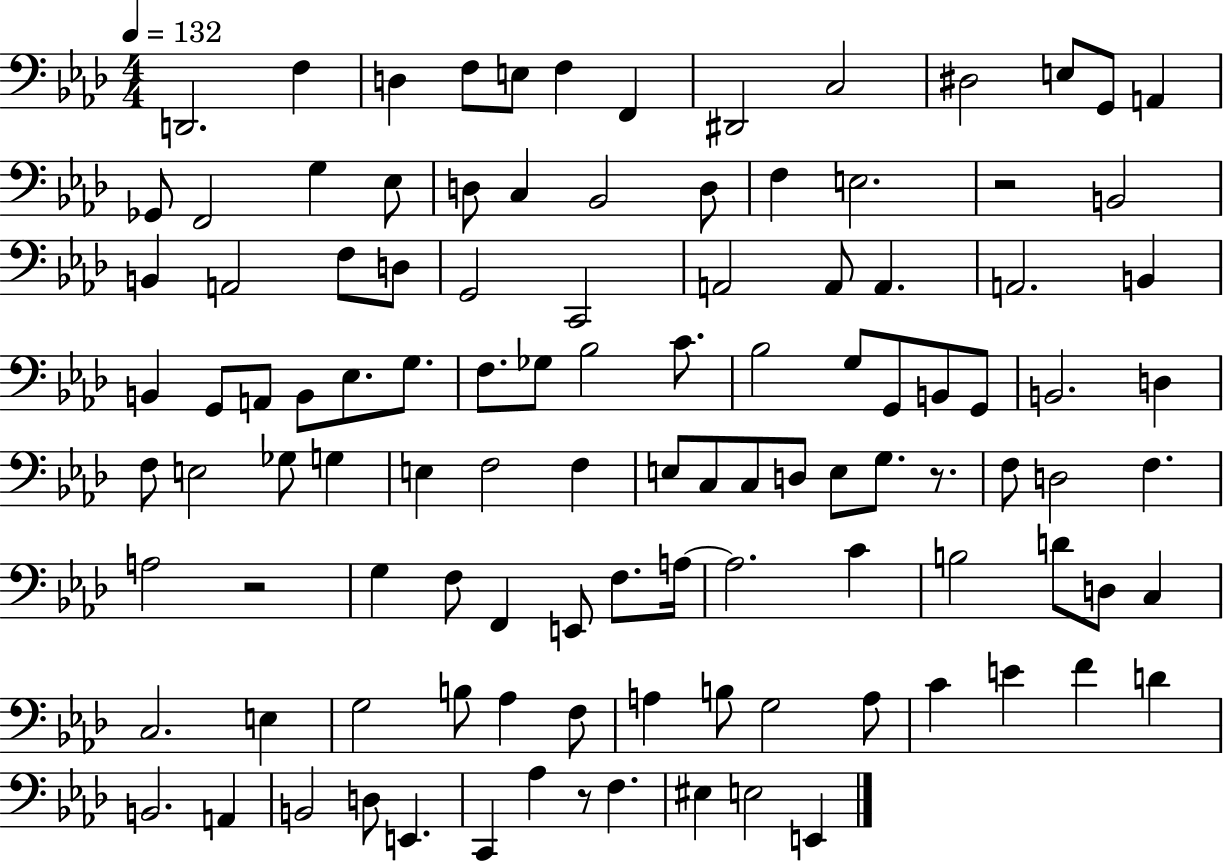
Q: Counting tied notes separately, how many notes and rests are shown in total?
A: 110